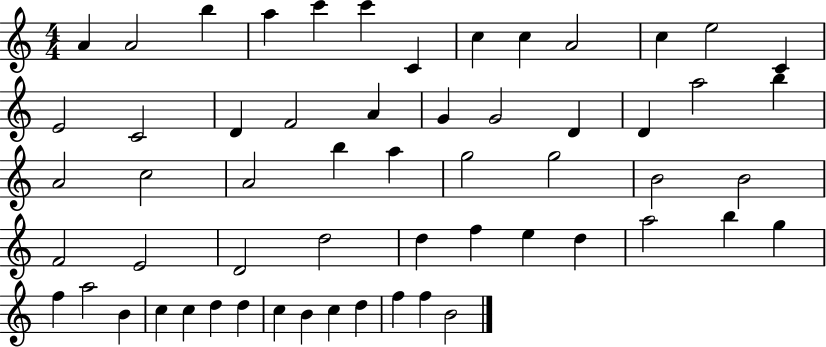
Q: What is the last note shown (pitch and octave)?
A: B4